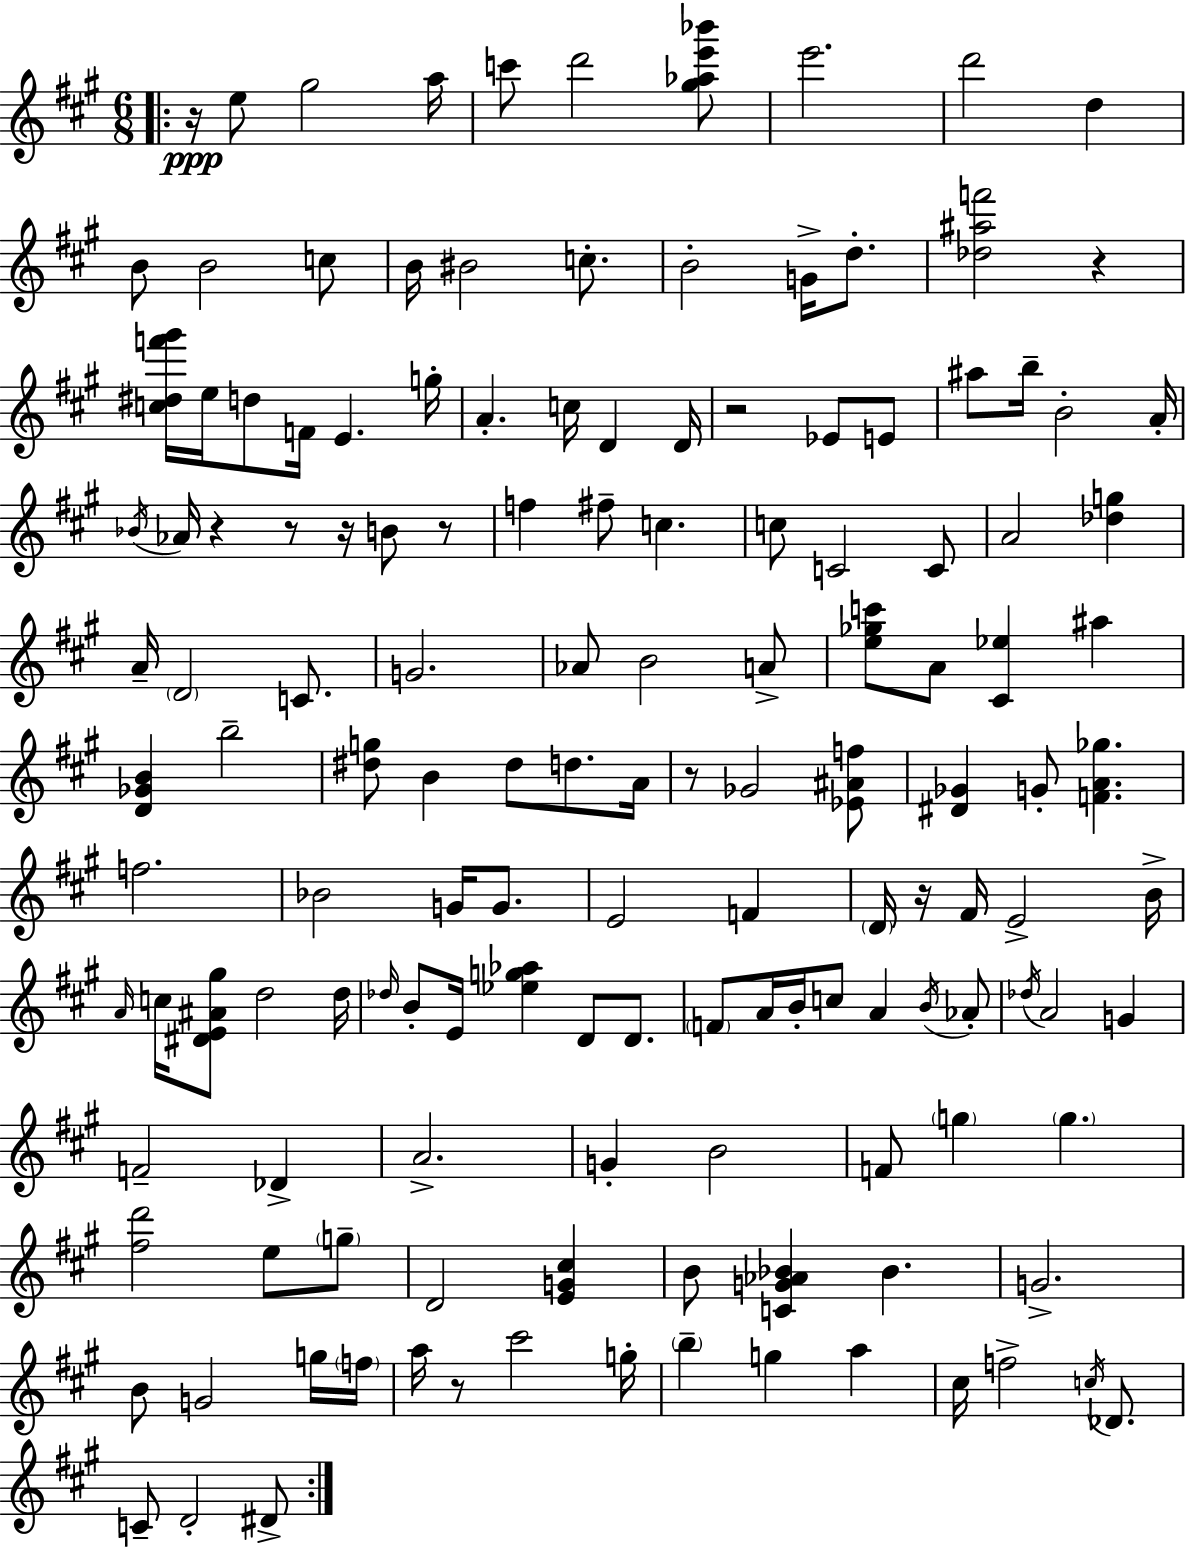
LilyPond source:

{
  \clef treble
  \numericTimeSignature
  \time 6/8
  \key a \major
  \repeat volta 2 { \bar ".|:" r16\ppp e''8 gis''2 a''16 | c'''8 d'''2 <gis'' aes'' e''' bes'''>8 | e'''2. | d'''2 d''4 | \break b'8 b'2 c''8 | b'16 bis'2 c''8.-. | b'2-. g'16-> d''8.-. | <des'' ais'' f'''>2 r4 | \break <c'' dis'' f''' gis'''>16 e''16 d''8 f'16 e'4. g''16-. | a'4.-. c''16 d'4 d'16 | r2 ees'8 e'8 | ais''8 b''16-- b'2-. a'16-. | \break \acciaccatura { bes'16 } aes'16 r4 r8 r16 b'8 r8 | f''4 fis''8-- c''4. | c''8 c'2 c'8 | a'2 <des'' g''>4 | \break a'16-- \parenthesize d'2 c'8. | g'2. | aes'8 b'2 a'8-> | <e'' ges'' c'''>8 a'8 <cis' ees''>4 ais''4 | \break <d' ges' b'>4 b''2-- | <dis'' g''>8 b'4 dis''8 d''8. a'16 | r8 ges'2 <ees' ais' f''>8 | <dis' ges'>4 g'8-. <f' a' ges''>4. | \break f''2. | bes'2 g'16 g'8. | e'2 f'4 | \parenthesize d'16 r16 fis'16 e'2-> b'16-> | \break \grace { a'16 } c''16 <dis' e' ais' gis''>8 d''2 d''16 | \grace { des''16 } b'8-. e'16 <ees'' g'' aes''>4 d'8 d'8. | \parenthesize f'8 a'16 b'16-. c''8 a'4 \acciaccatura { b'16 } aes'8-. | \acciaccatura { des''16 } a'2 g'4 | \break f'2-- des'4-> | a'2.-> | g'4-. b'2 | f'8 \parenthesize g''4 \parenthesize g''4. | \break <fis'' d'''>2 e''8 \parenthesize g''8-- | d'2 <e' g' cis''>4 | b'8 <c' g' aes' bes'>4 bes'4. | g'2.-> | \break b'8 g'2 g''16 \parenthesize f''16 | a''16 r8 cis'''2 g''16-. | \parenthesize b''4-- g''4 a''4 | cis''16 f''2-> \acciaccatura { c''16 } des'8. | \break c'8-- d'2-. dis'8-> | }
}